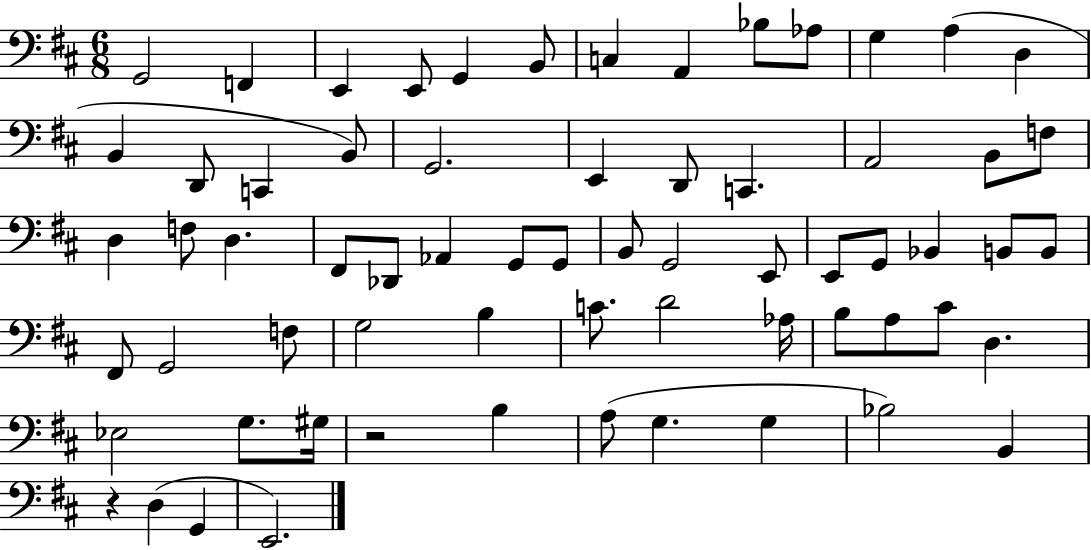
{
  \clef bass
  \numericTimeSignature
  \time 6/8
  \key d \major
  g,2 f,4 | e,4 e,8 g,4 b,8 | c4 a,4 bes8 aes8 | g4 a4( d4 | \break b,4 d,8 c,4 b,8) | g,2. | e,4 d,8 c,4. | a,2 b,8 f8 | \break d4 f8 d4. | fis,8 des,8 aes,4 g,8 g,8 | b,8 g,2 e,8 | e,8 g,8 bes,4 b,8 b,8 | \break fis,8 g,2 f8 | g2 b4 | c'8. d'2 aes16 | b8 a8 cis'8 d4. | \break ees2 g8. gis16 | r2 b4 | a8( g4. g4 | bes2) b,4 | \break r4 d4( g,4 | e,2.) | \bar "|."
}